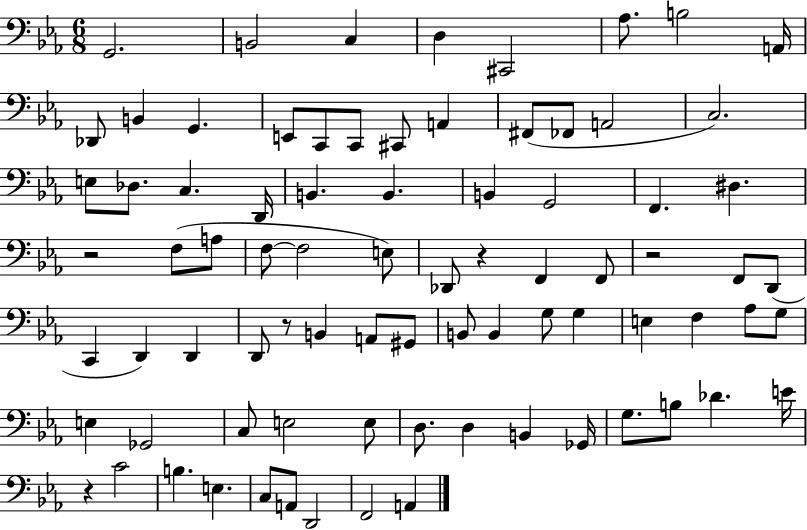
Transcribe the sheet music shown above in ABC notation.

X:1
T:
M:6/8
L:1/8
K:Eb clef=bass
G,,6 | =B,,4 C,2 | D,2 ^C,,4 | A,3/2 =B,4 =A,,/2 |
_D,, =B,,2 G,,3 | =E,, C,, C,, ^C,, =A,,2 | (^F,, _F,, =A,,4 | C,6) |
=E, _D,3/2 C,3 =D,,/2 | =B,,3 =B,,3 | =B,,2 G,,4 | F,,3 ^D,3 |
z4 (F, =A, | F,- F,4 =E,) | _D,, z2 F,,2 F,, | z4 F,, (D,, |
C,,2 D,,2) D,,2 | D,, z =B,,2 =A,, ^G,, | =B,, =B,,2 G, G,2 | =E,2 F,2 A, G, |
=E,2 _G,,4 | C, =E,4 =E, | D,3/2 D,2 =B,,2 _G,,/2 | G,3/2 =B, _D3 =E/2 |
z2 C4 | =B,3 =E,3 | C, =A,, D,,4 | F,,4 =A,,2 |]